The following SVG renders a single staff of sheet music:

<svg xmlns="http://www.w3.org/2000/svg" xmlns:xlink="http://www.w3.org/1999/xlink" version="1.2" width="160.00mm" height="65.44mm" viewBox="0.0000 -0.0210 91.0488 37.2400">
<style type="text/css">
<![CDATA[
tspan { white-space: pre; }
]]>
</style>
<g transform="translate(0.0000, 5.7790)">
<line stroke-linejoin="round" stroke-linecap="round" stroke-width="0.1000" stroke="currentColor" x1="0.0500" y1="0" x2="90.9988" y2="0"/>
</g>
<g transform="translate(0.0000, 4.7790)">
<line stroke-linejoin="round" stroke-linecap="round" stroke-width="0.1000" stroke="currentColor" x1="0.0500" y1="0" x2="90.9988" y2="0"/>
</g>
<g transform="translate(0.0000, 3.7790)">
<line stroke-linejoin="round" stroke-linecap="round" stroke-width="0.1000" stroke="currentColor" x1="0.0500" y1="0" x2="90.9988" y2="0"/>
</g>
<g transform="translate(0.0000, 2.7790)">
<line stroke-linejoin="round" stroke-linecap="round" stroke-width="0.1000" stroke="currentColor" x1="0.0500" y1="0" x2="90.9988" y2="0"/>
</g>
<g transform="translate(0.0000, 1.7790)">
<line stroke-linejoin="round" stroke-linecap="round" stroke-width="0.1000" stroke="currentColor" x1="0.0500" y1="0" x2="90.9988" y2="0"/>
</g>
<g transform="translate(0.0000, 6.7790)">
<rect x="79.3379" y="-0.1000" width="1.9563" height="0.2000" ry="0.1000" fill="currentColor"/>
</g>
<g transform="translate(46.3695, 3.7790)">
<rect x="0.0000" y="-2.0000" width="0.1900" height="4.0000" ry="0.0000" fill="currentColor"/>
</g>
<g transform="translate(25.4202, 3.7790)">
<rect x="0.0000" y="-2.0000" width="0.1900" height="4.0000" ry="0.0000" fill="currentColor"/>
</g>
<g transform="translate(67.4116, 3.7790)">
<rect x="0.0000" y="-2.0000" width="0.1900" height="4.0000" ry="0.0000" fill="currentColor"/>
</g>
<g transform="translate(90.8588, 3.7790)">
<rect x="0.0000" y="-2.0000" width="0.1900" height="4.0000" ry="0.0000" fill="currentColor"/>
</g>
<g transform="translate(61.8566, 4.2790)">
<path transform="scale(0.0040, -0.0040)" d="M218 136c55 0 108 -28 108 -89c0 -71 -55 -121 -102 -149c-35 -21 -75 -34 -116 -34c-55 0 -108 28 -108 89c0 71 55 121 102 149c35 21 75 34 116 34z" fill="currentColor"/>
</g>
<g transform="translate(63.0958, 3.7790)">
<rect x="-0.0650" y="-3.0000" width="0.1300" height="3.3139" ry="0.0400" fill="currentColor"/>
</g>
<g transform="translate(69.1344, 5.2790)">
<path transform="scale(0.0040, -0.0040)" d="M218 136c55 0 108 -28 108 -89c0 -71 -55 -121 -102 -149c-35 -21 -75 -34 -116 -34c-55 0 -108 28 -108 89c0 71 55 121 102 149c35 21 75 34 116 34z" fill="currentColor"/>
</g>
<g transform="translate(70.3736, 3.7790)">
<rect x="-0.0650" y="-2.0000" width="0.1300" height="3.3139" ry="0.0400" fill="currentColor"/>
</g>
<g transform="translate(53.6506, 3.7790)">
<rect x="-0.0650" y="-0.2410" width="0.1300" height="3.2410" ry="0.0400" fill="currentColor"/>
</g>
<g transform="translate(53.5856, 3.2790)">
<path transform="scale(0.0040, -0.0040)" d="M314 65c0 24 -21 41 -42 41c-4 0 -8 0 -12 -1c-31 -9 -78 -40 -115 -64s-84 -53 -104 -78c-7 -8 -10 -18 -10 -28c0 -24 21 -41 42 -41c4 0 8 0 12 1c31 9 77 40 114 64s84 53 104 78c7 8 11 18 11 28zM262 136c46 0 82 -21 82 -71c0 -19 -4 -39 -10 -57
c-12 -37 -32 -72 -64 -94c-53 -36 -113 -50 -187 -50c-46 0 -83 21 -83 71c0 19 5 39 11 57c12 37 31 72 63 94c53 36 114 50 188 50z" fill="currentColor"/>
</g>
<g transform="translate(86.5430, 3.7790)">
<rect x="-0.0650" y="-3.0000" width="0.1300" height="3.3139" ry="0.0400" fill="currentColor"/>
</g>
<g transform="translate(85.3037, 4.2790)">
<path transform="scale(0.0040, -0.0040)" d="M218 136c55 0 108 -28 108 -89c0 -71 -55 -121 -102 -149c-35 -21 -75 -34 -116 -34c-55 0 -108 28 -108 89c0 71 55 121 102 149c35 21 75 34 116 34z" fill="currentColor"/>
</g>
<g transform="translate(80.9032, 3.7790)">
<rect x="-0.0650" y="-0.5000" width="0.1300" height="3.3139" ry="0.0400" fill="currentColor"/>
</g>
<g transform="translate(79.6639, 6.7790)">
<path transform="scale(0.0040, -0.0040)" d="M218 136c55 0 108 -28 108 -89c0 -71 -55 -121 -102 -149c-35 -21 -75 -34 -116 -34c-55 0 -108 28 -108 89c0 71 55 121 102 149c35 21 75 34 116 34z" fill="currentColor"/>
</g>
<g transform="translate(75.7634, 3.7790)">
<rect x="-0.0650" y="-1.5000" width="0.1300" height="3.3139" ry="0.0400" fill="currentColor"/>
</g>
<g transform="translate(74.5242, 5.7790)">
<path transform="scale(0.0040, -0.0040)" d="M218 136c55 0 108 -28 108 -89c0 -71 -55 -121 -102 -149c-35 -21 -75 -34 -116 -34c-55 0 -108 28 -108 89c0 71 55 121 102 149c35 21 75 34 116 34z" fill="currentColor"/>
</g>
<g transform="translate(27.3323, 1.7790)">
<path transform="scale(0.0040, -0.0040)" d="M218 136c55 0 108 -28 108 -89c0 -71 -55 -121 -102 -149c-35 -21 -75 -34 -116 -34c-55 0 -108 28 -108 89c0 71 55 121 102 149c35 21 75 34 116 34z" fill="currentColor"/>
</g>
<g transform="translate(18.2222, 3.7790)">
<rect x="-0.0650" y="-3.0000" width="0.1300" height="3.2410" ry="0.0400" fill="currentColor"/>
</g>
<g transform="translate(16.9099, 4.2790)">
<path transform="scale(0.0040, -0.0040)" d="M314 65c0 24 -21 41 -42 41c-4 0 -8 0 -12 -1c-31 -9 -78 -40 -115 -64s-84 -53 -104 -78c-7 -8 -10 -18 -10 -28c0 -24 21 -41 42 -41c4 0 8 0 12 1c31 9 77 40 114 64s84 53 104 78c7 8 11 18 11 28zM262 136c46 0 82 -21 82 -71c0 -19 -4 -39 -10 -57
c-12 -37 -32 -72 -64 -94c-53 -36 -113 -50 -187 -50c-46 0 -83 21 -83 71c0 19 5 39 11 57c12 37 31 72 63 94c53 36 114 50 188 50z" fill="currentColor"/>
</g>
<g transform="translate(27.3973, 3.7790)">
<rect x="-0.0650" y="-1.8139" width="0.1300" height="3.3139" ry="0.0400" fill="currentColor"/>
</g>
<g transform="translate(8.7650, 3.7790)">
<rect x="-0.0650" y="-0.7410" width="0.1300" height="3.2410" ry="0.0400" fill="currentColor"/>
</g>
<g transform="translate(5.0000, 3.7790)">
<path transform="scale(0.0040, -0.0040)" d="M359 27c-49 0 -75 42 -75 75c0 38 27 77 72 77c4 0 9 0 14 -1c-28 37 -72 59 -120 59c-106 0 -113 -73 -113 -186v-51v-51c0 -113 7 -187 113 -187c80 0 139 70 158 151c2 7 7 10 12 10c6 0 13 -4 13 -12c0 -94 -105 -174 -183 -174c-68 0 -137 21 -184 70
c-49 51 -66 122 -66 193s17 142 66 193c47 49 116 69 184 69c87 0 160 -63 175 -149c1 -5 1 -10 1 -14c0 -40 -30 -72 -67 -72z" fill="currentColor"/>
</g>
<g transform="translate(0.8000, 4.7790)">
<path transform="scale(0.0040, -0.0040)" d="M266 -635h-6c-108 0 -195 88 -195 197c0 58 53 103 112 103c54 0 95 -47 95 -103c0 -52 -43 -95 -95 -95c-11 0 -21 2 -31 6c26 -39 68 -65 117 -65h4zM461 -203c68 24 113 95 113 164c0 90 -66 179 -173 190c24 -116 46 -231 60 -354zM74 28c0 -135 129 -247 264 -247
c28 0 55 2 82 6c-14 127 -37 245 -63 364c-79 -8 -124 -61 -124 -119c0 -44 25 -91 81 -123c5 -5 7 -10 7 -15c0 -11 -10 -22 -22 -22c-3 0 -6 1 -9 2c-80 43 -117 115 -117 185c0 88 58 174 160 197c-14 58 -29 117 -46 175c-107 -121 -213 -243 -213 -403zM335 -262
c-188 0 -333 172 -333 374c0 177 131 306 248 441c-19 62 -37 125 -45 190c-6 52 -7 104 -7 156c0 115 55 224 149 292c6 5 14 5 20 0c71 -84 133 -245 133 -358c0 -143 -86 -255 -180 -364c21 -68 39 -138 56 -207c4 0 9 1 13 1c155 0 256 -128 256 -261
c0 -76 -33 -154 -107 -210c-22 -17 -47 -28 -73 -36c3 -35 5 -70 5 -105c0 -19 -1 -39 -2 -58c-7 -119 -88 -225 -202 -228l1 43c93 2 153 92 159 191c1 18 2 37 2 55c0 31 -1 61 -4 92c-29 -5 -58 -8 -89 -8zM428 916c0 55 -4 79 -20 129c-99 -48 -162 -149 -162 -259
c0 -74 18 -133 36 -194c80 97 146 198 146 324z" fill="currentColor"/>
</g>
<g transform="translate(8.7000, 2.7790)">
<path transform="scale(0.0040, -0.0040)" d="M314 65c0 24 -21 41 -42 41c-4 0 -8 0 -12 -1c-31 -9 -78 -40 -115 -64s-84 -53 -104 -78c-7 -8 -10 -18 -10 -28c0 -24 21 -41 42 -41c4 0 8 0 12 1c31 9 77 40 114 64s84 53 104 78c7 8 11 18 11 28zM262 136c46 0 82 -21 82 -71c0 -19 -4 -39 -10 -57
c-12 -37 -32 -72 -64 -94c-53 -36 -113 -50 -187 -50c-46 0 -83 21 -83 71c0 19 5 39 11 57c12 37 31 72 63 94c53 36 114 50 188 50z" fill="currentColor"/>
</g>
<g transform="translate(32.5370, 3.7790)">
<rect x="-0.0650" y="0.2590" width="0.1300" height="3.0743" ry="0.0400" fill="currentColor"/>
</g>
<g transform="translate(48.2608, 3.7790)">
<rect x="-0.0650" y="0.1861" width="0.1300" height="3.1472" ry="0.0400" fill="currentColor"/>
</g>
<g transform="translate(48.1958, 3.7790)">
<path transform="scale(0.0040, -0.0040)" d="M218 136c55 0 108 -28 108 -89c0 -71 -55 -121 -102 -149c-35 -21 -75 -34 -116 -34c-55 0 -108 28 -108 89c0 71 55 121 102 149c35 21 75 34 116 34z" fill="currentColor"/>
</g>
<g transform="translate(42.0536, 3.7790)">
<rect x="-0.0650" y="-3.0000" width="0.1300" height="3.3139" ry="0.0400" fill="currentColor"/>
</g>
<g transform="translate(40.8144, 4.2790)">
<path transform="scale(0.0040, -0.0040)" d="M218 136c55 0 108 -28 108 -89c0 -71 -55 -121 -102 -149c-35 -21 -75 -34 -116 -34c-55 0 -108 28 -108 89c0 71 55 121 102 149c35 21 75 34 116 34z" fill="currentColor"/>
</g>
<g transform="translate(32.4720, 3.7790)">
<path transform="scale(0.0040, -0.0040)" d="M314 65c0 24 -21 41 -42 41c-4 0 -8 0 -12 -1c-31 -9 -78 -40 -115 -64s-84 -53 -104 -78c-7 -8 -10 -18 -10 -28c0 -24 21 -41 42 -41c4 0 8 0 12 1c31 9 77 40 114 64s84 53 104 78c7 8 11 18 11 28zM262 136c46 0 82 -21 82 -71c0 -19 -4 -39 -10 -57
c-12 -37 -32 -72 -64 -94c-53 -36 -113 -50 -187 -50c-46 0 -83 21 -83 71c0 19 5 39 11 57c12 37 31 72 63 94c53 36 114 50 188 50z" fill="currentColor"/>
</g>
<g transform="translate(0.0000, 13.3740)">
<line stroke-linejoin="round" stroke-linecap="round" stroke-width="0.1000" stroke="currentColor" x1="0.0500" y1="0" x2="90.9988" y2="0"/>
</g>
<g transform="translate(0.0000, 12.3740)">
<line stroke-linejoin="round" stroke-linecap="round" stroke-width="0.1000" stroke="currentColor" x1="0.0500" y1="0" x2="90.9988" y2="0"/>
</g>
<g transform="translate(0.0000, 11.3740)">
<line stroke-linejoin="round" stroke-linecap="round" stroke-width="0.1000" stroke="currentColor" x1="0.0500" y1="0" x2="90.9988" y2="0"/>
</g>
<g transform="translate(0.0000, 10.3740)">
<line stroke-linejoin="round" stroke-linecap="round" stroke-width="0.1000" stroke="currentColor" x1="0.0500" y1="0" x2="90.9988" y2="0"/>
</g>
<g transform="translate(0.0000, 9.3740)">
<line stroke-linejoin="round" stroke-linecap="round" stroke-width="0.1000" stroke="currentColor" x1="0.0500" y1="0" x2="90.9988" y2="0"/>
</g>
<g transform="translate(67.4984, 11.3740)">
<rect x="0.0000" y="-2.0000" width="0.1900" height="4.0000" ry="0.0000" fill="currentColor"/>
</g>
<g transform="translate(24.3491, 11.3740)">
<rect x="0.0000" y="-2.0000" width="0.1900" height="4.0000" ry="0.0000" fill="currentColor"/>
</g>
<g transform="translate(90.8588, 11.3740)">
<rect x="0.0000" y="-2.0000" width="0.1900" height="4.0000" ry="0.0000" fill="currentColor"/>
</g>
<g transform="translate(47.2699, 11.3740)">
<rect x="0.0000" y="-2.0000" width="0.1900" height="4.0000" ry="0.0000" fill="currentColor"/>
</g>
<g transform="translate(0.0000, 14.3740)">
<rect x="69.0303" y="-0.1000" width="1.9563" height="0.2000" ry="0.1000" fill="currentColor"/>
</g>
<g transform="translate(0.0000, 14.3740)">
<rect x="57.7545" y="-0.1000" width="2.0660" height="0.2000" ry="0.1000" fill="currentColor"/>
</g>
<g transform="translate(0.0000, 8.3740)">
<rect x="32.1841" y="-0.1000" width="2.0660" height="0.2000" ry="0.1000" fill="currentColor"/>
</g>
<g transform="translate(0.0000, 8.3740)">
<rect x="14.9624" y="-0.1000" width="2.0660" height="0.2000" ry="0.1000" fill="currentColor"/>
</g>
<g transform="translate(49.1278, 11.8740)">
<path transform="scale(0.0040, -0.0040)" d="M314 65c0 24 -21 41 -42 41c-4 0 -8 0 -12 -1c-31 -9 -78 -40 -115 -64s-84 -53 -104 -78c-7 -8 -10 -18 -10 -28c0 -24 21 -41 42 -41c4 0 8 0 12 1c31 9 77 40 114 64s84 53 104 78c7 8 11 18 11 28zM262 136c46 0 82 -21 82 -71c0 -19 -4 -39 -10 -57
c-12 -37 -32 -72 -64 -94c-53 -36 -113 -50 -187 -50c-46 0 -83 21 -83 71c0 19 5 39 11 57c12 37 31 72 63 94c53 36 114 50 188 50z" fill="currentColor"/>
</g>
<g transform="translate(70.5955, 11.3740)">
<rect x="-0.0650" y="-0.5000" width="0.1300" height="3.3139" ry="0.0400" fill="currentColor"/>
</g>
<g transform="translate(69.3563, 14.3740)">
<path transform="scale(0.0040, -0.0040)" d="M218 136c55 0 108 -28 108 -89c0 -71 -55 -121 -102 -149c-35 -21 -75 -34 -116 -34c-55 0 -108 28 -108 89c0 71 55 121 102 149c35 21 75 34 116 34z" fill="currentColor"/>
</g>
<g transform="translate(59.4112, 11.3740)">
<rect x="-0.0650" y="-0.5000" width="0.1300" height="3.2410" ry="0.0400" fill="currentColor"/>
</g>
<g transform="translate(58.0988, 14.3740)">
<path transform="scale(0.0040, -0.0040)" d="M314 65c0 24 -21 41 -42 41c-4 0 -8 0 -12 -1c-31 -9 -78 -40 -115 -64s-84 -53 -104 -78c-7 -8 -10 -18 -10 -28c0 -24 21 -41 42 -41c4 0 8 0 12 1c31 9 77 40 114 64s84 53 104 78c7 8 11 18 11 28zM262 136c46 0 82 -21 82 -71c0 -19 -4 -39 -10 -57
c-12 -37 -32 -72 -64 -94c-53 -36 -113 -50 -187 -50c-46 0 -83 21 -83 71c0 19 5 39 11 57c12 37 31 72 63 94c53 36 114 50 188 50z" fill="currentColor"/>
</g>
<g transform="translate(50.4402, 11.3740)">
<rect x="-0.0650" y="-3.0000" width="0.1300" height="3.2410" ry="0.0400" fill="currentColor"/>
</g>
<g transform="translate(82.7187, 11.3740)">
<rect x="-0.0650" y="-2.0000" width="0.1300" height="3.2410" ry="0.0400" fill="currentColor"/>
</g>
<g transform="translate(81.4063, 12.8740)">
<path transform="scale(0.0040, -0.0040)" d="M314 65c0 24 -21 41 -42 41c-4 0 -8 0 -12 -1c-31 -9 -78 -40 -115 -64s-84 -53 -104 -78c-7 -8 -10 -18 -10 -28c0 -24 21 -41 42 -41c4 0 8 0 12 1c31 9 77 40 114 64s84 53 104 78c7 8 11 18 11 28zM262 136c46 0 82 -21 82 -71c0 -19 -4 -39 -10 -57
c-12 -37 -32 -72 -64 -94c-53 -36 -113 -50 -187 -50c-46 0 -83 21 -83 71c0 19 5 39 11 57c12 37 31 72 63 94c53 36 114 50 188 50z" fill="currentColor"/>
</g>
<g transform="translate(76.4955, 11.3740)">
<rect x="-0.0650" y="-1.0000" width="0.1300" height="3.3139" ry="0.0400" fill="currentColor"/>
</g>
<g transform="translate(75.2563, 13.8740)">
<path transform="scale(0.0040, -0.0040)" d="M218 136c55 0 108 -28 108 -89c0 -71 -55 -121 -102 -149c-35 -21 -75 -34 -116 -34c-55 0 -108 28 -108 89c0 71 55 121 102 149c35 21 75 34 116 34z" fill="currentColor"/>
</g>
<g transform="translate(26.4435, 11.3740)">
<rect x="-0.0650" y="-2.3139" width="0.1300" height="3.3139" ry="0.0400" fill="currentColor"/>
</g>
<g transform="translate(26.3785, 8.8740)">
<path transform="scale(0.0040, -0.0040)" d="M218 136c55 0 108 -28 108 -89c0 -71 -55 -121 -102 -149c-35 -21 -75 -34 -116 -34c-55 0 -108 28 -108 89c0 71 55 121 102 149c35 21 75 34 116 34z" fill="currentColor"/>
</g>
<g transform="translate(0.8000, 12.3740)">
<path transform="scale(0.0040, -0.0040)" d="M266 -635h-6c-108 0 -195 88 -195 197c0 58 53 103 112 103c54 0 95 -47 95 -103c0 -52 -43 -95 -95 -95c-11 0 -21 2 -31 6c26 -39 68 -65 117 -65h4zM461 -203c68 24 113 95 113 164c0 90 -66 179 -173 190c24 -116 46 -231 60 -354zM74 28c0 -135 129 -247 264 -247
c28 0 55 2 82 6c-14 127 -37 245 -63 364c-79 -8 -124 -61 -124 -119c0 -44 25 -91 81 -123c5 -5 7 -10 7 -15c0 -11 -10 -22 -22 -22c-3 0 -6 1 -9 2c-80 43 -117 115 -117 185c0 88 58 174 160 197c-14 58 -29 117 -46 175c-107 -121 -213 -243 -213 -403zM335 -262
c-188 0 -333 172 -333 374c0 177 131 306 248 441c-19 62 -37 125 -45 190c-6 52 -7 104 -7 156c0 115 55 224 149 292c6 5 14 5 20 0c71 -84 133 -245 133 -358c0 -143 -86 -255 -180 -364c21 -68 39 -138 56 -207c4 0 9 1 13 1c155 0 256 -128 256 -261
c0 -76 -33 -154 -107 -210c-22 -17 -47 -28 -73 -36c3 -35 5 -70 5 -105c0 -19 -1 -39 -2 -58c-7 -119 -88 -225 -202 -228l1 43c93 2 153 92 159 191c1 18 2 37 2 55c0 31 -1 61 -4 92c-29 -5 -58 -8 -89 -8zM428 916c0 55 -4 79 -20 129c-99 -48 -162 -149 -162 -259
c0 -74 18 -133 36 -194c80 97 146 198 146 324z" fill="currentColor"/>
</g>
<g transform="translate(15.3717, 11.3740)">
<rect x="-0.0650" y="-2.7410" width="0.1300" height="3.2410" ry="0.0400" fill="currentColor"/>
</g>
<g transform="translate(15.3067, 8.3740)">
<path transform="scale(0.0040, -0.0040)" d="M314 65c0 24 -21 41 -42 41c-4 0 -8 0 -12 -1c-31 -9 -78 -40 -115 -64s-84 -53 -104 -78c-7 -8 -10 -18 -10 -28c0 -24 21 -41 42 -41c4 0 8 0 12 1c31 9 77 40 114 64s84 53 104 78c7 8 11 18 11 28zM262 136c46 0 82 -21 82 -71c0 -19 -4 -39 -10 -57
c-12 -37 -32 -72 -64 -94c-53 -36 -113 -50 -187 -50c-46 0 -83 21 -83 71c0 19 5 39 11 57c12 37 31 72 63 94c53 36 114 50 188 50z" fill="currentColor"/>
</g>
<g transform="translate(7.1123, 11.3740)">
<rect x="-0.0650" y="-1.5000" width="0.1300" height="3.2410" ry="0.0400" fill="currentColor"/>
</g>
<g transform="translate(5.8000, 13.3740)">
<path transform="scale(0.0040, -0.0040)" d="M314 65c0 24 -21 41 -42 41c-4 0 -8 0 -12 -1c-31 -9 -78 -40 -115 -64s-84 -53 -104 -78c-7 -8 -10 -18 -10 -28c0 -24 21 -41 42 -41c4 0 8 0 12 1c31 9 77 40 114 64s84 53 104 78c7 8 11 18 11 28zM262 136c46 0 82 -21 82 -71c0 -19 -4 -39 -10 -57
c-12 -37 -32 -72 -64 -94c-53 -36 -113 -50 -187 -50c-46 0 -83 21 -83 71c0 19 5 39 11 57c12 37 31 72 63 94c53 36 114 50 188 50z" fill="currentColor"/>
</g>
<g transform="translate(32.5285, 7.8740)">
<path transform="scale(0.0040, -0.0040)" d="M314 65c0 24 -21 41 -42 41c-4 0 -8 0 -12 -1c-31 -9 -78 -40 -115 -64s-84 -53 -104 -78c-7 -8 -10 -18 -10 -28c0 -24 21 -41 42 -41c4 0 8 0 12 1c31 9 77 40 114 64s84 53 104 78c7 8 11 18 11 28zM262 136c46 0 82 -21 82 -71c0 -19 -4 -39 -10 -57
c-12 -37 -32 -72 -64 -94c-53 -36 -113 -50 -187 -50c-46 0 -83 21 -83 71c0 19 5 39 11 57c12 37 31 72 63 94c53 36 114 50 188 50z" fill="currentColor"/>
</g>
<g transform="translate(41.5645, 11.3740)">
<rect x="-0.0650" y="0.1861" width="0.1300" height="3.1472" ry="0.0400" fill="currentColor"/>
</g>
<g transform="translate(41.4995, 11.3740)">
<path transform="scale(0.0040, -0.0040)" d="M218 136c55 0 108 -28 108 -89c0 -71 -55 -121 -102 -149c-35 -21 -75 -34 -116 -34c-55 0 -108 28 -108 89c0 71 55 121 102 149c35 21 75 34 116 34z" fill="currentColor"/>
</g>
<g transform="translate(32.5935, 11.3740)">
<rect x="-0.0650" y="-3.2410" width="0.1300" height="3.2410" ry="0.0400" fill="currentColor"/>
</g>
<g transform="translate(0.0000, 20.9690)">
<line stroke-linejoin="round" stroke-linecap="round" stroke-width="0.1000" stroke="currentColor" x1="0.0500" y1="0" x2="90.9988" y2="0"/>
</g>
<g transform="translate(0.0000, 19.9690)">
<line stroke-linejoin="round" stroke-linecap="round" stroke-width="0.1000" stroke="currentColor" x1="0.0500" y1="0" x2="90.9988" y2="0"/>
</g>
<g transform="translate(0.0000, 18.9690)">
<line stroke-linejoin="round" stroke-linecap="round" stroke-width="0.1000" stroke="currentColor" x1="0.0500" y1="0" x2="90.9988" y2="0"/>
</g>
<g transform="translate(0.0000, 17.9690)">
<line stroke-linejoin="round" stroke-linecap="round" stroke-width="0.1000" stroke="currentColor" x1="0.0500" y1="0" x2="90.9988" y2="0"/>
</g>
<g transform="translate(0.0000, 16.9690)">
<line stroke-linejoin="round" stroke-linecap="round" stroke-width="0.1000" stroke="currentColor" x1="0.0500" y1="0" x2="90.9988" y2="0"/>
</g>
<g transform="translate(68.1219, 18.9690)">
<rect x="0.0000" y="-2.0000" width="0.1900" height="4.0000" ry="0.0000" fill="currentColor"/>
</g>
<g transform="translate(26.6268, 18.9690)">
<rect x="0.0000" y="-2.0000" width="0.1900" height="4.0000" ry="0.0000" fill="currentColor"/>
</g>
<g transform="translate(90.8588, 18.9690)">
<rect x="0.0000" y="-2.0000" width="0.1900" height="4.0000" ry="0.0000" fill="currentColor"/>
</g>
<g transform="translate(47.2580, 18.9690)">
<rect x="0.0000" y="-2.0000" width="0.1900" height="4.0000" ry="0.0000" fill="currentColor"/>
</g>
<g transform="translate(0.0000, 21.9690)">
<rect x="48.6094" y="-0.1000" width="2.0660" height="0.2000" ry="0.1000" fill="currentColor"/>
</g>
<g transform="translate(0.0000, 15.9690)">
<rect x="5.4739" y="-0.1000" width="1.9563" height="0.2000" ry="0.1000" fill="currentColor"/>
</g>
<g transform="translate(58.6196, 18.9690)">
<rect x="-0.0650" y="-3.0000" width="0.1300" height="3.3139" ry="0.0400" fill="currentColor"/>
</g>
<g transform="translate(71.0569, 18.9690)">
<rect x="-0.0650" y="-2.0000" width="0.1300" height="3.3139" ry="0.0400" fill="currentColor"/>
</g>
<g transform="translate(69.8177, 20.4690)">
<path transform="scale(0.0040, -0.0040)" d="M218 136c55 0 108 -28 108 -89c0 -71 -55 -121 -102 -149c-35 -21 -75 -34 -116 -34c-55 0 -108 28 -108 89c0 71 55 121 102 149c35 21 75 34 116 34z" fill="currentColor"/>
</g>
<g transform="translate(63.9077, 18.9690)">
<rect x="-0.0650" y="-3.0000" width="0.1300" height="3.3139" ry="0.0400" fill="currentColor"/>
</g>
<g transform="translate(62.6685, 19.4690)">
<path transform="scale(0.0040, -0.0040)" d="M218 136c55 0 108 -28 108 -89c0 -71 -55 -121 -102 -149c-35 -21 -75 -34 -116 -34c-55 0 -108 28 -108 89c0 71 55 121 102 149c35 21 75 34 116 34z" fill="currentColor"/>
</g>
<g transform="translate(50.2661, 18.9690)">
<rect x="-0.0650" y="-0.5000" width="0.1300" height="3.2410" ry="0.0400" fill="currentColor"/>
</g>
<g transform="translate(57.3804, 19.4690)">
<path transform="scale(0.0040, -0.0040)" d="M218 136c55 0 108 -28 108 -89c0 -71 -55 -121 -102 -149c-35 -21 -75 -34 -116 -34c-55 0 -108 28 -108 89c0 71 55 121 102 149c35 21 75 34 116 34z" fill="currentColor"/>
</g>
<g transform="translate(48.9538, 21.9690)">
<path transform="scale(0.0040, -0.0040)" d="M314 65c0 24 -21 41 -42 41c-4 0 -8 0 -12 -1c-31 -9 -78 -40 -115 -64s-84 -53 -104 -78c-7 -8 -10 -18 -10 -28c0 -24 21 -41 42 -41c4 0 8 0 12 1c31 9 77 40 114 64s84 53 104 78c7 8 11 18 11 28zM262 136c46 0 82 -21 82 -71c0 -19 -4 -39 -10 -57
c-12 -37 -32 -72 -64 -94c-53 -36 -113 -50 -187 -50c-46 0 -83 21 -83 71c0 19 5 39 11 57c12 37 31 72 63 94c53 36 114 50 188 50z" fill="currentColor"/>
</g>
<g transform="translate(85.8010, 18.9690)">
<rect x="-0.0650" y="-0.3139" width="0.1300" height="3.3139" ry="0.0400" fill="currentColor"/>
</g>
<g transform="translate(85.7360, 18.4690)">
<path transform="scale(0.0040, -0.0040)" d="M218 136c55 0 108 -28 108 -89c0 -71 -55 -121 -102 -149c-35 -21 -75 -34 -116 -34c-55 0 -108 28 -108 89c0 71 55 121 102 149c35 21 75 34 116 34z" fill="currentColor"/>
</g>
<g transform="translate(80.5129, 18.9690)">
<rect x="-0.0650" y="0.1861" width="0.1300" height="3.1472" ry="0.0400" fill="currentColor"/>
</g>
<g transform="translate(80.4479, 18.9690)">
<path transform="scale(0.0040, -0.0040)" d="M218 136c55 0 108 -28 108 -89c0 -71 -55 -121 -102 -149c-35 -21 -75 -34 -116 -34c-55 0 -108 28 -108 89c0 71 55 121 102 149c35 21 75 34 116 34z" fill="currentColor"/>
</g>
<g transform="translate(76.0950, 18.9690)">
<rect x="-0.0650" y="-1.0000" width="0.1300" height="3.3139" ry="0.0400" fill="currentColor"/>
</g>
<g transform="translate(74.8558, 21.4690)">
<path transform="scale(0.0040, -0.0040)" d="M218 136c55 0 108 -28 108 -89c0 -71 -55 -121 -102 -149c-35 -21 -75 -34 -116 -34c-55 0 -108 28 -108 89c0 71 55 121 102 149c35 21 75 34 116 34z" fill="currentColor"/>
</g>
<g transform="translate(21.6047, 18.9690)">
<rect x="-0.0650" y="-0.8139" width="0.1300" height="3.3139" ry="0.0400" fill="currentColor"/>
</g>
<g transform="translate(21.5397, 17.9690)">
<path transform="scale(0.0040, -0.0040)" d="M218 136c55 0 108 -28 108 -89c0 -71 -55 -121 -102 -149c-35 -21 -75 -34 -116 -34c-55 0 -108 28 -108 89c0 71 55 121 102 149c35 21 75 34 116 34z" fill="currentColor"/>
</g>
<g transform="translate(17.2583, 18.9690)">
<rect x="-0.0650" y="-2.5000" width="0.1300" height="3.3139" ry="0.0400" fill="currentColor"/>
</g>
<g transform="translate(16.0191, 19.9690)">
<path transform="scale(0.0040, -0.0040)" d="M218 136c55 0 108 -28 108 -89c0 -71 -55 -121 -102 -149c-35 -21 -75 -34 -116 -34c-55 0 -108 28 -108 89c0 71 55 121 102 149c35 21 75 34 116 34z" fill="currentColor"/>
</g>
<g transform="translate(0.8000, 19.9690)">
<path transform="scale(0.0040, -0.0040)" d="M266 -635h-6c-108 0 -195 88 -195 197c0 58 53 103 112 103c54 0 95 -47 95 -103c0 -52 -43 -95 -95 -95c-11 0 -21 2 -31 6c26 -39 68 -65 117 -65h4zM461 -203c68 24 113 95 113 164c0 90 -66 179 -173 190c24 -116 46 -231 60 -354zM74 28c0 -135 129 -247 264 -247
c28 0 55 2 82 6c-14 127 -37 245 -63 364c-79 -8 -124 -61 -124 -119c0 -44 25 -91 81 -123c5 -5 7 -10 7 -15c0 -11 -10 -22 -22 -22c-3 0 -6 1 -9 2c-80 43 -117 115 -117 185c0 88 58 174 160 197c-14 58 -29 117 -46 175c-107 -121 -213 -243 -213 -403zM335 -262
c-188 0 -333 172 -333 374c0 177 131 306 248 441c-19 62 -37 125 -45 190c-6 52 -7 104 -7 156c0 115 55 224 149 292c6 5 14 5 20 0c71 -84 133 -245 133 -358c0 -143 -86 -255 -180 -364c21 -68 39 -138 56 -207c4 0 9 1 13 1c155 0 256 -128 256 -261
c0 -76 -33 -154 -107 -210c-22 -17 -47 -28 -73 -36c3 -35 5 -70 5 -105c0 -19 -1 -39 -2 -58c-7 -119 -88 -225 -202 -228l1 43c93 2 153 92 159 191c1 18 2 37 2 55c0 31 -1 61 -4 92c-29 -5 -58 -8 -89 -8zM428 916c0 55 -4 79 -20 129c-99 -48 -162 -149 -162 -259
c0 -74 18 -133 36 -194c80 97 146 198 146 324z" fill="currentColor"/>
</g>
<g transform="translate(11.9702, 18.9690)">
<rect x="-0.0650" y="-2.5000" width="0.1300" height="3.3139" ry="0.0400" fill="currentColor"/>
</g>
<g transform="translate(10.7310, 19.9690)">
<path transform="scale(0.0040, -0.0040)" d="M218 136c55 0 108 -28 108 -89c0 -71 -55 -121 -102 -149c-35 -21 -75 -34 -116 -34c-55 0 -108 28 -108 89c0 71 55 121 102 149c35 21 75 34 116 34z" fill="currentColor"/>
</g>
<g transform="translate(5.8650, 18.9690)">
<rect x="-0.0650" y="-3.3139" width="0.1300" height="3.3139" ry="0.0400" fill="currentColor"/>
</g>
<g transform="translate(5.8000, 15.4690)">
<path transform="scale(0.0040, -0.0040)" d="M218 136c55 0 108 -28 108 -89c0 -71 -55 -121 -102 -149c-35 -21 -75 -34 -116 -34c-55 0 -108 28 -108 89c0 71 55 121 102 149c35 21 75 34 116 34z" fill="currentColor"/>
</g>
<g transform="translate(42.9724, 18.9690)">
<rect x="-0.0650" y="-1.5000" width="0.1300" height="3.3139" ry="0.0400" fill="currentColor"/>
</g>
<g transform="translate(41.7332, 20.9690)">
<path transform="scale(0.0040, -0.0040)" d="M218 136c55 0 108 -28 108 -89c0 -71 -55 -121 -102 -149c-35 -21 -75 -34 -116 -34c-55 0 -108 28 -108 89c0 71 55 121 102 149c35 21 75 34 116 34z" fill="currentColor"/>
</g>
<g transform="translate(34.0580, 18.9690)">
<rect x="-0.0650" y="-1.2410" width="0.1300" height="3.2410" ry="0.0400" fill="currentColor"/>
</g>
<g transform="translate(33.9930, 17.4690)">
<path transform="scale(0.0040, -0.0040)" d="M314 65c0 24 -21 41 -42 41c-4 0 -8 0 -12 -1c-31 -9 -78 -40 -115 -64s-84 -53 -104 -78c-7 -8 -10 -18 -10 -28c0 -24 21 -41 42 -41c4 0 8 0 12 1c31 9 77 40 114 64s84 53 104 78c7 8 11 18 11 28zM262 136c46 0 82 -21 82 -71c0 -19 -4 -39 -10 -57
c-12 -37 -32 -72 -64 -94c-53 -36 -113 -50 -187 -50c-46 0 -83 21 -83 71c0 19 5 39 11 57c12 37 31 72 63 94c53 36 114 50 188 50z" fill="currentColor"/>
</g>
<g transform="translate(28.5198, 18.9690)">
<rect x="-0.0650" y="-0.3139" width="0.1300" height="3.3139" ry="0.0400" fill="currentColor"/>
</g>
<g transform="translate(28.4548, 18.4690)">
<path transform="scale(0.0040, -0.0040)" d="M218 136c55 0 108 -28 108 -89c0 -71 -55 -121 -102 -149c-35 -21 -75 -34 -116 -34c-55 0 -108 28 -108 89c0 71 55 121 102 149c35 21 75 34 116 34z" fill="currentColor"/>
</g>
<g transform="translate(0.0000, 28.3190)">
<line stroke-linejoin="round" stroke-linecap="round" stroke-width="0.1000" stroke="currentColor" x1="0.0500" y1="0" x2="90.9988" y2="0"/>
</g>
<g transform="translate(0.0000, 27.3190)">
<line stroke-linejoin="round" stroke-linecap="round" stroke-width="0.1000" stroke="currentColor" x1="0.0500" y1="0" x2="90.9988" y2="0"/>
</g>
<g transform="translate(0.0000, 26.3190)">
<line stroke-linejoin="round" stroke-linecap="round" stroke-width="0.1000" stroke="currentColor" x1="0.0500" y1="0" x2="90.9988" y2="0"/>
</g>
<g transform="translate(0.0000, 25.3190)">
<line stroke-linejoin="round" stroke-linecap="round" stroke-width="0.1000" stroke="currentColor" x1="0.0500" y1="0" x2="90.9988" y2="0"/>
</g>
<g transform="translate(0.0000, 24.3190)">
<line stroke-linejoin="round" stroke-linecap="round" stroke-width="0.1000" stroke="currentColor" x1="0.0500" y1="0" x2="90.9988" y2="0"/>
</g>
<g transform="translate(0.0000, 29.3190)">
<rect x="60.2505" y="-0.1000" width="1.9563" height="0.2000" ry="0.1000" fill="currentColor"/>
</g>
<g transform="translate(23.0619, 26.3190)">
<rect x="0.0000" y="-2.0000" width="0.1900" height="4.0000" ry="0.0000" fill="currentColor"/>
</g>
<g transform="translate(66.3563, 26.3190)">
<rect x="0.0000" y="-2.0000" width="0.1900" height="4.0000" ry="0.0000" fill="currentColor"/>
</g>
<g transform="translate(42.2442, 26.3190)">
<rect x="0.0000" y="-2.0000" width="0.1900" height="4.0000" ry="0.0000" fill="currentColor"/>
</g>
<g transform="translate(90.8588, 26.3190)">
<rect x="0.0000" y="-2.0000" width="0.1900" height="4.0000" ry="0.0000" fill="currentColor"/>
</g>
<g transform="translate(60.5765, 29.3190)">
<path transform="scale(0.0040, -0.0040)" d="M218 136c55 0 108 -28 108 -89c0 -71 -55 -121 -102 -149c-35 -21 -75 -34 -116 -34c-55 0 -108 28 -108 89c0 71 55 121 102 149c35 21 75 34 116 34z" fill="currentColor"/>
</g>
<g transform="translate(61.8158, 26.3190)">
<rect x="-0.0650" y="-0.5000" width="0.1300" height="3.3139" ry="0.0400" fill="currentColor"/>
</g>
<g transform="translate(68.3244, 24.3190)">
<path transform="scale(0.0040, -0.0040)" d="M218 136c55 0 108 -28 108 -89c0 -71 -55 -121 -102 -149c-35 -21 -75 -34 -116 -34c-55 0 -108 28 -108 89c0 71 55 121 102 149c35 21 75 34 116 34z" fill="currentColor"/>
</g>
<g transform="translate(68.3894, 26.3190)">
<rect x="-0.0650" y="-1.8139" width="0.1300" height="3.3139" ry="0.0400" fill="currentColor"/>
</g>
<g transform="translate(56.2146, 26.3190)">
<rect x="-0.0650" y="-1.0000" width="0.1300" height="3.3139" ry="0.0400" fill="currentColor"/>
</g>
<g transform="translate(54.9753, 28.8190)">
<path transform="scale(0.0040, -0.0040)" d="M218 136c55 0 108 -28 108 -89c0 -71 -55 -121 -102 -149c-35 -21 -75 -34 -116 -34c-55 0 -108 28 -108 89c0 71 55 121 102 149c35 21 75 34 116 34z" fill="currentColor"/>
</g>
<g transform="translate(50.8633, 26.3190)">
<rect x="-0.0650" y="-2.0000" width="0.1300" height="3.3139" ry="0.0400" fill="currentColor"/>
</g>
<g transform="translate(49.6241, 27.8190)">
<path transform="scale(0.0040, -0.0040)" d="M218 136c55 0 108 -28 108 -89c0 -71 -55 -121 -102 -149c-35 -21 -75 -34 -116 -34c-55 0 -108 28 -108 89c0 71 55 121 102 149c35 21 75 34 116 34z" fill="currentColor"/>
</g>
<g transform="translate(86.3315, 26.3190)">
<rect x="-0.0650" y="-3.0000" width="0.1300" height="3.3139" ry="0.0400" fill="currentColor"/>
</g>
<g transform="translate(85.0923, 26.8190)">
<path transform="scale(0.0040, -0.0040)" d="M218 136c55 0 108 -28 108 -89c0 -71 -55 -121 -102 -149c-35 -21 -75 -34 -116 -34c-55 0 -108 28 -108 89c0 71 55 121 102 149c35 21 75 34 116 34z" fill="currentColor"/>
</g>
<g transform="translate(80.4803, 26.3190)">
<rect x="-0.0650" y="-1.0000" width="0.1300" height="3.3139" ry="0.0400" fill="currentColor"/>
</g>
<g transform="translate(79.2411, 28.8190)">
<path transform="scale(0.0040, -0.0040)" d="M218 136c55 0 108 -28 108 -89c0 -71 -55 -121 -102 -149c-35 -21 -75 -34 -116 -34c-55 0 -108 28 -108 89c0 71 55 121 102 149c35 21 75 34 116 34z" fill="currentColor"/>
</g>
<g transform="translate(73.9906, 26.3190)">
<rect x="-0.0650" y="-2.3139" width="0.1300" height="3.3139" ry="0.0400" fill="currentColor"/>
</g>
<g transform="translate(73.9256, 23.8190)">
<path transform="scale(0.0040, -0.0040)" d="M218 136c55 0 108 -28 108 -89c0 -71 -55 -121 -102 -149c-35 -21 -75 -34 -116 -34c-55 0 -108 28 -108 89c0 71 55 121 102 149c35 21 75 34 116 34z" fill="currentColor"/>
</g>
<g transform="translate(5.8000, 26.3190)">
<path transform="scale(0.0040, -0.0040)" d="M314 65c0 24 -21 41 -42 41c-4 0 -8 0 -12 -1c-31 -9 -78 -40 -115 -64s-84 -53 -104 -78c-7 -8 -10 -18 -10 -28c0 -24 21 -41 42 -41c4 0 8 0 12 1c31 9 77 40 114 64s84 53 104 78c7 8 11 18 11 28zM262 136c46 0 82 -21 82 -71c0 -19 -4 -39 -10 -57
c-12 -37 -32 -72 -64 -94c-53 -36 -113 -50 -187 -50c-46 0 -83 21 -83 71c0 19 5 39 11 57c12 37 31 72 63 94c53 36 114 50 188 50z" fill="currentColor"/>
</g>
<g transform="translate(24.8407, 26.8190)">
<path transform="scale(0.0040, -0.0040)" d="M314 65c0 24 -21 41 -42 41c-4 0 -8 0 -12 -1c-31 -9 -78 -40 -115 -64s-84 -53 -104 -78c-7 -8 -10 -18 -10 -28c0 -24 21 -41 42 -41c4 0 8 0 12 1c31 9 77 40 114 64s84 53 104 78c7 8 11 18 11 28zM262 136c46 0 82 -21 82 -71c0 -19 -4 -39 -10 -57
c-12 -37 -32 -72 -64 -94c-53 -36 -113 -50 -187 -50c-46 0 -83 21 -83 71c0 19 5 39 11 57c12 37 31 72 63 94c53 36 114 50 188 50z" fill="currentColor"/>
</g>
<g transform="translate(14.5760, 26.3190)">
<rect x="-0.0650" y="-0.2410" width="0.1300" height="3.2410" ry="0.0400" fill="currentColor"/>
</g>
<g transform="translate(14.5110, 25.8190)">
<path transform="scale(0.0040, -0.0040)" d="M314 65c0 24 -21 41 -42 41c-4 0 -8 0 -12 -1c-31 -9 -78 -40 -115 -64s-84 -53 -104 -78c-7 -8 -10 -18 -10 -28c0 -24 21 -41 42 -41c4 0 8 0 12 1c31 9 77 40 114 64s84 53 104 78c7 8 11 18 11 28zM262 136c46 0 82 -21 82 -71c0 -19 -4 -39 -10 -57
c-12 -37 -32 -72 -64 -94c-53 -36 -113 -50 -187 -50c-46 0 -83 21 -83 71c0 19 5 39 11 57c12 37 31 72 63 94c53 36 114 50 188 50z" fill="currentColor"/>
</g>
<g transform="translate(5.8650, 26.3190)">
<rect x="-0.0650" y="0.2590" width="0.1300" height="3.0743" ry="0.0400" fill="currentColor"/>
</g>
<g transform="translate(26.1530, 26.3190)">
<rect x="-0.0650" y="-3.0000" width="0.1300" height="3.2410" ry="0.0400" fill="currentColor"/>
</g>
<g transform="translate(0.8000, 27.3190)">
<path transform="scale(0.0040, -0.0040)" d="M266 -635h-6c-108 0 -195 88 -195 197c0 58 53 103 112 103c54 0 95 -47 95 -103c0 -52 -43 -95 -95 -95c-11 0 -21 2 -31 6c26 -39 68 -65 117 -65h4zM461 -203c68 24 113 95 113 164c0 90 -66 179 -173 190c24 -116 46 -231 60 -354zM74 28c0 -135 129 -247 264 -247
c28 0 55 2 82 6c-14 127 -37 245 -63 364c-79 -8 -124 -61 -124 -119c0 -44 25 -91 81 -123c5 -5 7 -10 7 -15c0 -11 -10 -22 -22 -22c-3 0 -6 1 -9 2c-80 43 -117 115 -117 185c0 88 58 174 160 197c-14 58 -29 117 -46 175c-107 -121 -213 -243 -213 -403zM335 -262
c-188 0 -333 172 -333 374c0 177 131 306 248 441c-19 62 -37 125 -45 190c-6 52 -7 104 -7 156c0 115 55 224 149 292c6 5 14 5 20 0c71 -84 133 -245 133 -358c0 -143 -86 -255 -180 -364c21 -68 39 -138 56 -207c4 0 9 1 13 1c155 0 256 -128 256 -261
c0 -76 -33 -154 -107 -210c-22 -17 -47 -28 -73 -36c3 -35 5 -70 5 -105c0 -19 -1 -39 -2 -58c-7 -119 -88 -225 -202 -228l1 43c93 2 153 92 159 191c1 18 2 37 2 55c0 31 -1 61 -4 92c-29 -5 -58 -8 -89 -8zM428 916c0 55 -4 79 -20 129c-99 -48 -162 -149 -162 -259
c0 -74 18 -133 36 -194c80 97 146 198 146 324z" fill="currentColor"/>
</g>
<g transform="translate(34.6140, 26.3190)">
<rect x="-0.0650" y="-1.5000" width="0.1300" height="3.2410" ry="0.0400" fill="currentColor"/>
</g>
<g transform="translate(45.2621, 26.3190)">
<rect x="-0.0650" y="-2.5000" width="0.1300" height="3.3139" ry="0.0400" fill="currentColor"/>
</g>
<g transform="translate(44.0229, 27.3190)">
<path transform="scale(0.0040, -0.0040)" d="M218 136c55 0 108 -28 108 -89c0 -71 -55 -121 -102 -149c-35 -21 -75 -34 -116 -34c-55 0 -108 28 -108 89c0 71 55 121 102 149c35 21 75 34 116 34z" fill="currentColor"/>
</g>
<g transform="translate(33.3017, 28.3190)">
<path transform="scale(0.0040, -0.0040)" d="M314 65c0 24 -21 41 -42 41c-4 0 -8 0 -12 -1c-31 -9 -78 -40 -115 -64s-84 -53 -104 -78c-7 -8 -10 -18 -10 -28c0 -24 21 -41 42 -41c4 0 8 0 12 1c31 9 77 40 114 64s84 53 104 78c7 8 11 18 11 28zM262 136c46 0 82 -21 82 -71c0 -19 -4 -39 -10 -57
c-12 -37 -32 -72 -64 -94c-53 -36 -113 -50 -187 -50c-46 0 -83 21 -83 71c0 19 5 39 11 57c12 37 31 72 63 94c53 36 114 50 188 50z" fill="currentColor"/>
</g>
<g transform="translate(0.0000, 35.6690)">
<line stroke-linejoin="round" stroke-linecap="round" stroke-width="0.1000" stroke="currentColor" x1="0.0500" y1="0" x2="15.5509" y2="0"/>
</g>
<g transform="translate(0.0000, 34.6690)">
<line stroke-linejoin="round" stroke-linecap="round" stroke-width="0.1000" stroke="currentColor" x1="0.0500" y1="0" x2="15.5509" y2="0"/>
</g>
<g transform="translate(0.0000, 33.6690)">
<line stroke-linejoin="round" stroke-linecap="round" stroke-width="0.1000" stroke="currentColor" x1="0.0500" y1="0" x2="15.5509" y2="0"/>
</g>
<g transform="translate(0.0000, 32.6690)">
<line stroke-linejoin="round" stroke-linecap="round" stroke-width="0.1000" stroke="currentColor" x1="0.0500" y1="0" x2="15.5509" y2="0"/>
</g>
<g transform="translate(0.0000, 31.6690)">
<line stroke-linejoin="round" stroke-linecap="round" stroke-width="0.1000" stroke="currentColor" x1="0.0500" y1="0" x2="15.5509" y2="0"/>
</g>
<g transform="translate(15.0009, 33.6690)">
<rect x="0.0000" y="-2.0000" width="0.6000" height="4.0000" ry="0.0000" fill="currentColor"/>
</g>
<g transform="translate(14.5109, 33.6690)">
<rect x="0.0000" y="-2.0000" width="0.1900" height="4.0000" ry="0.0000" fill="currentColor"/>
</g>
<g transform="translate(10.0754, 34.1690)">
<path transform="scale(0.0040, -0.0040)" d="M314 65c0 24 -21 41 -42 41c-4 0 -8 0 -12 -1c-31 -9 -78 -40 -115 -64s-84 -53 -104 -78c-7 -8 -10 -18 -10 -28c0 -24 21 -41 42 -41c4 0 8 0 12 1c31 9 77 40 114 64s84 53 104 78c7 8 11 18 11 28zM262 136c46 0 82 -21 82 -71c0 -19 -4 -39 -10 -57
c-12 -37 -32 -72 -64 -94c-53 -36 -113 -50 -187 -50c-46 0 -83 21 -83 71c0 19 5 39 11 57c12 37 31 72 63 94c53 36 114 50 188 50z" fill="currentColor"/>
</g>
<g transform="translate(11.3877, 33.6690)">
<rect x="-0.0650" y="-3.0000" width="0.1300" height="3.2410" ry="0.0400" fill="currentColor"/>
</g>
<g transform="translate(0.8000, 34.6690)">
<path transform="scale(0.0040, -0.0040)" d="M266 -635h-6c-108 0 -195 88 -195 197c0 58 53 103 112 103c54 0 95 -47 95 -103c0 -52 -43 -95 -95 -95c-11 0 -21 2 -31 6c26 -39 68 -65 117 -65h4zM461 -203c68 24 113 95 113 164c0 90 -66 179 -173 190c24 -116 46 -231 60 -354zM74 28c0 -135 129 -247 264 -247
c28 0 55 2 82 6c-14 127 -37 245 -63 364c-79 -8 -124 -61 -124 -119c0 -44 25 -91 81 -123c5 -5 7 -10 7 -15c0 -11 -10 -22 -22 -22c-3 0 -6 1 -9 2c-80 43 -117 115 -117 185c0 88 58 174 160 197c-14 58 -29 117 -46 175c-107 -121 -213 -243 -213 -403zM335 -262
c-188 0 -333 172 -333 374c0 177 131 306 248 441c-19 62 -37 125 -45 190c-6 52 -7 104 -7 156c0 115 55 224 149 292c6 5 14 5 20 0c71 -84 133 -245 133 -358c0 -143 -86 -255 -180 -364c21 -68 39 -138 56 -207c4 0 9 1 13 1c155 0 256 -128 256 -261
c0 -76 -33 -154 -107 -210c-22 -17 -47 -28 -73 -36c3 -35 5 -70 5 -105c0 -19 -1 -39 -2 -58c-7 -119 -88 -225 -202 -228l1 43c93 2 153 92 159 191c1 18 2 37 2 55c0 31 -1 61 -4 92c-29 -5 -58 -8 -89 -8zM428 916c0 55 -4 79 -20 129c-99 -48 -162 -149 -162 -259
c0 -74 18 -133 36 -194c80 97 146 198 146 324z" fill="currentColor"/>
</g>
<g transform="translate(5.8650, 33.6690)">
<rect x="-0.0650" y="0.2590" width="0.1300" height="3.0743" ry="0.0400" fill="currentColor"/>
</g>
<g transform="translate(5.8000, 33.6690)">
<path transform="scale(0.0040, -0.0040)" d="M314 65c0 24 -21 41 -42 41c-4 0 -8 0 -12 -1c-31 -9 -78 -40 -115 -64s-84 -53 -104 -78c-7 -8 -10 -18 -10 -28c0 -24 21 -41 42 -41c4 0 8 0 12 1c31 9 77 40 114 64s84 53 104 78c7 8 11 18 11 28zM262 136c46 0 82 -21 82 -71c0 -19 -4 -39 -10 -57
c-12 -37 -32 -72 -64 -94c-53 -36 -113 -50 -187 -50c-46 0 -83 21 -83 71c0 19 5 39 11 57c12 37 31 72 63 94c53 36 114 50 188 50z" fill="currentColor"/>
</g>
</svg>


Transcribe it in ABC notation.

X:1
T:
M:C
L:1/8
K:C
d4 A4 | f2 B4 A2 | B2 c4 A2 | F2 E2 C2 A2 |
E4 a4 | g2 b4 B2 | A4 C4 | C2 D2 F4 |
b2 G2 G2 d2 | c2 e4 E2 | C4 A2 A2 | F2 D2 B2 c2 |
B4 c4 | A4 E4 | G2 F2 D2 C2 | f2 g2 D2 A2 |
B4 A4 |]